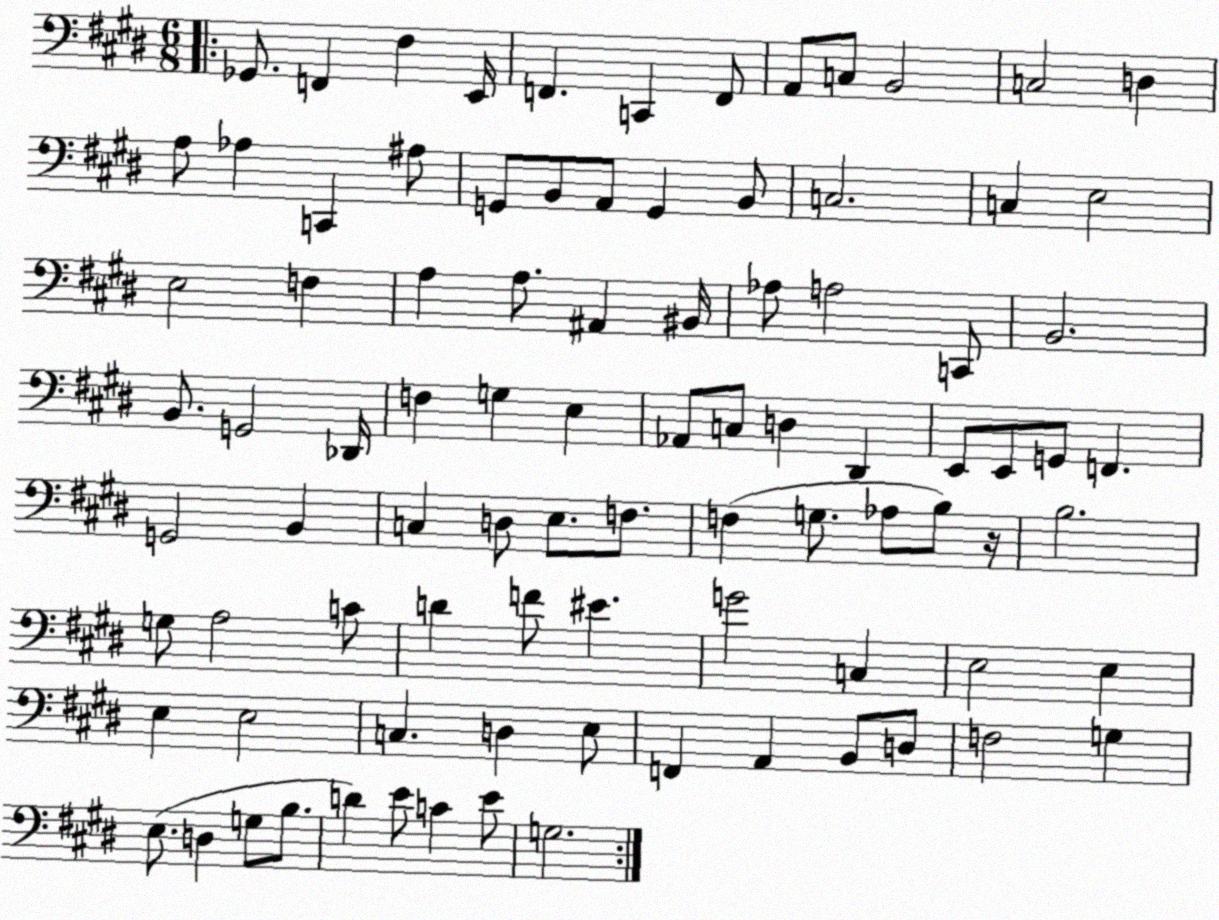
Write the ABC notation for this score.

X:1
T:
M:6/8
L:1/8
K:E clef=bass
|: _G,,3/2 =F,,2 ^F,2 E,,/2 | =F,,3 =C,,2 =F,, | A,, =C, B,,4 | =C,4 =D,2 |
A, _A,2 =C,,2 ^A, | =G,, B,, A,, =G,,2 B,, | =C,6 | =C,2 E,4 |
E,4 =F,2 | A,2 A,3/2 ^A,,2 ^B,,/2 | _A, =A,4 =C,, | B,,6 |
B,,3/2 =G,,4 _D,,/2 | =F,2 =G,2 E,2 | _A,, =C, =D,2 ^D,,2 | E,, E,, =G,, =F,,3 |
=G,,4 B,,2 | =C,2 =D, E,3/2 =F,3/2 | (=F,2 =G,3/2 _A, B,) z/2 | B,6 |
=G, A,4 =C | =D2 =F ^E3 | =G4 =C,2 | E,4 E,2 |
E,2 E,4 | =C,3 =D,2 E, | =F,,2 A,,2 B,, =D, | =F,4 =G,2 |
(E,3/2 =D,2 =G, B,3/2 | =D2) E =C2 E | =G,6 :|